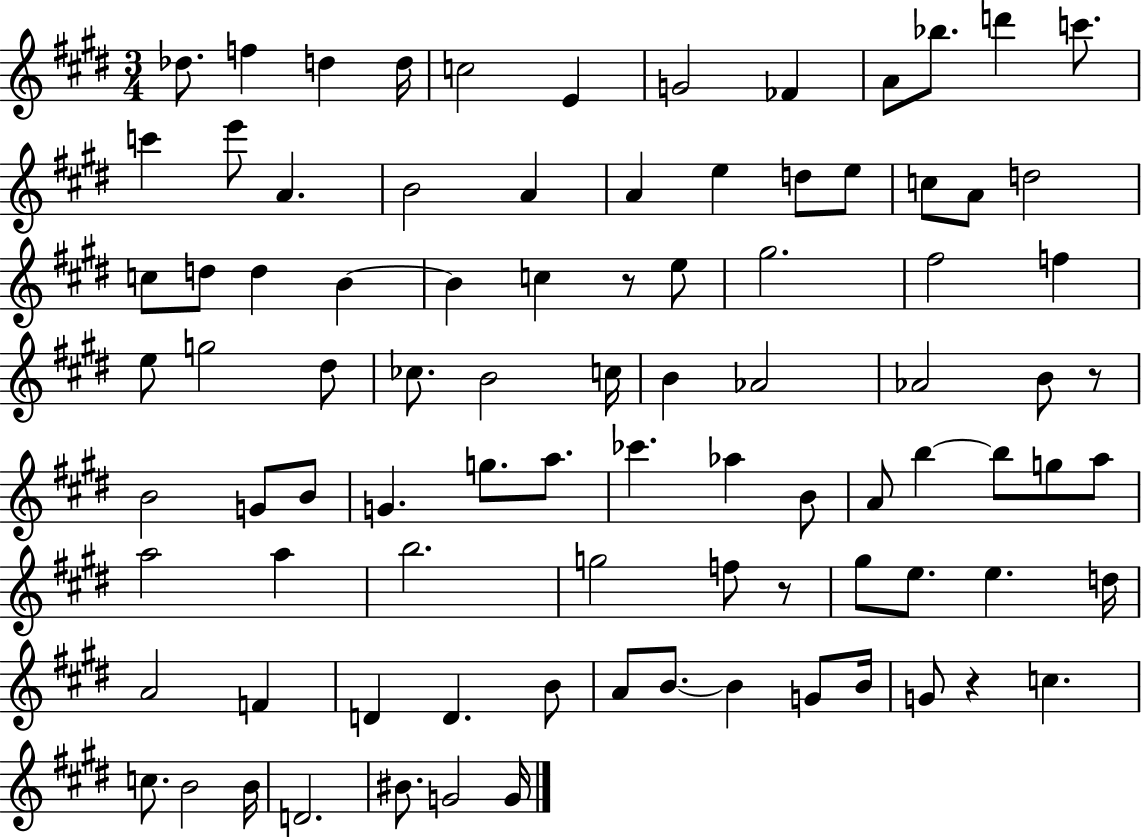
X:1
T:
M:3/4
L:1/8
K:E
_d3/2 =f2 =d2 =d/2 | =c4 E2 | =G4 _F2 | A _b3/2 =d'2 =c'3/2 |
=c'2 e' A3 | B4 A2 | A2 e2 =d e | =c A =d4 |
=c =d =d2 B2- | B2 =c2 z e | g6 | f4 =f2 |
e =g4 d | _c3/2 B4 =c/2 | B2 _A4 | _A4 B z |
B4 =G B | =G3 =g3/2 a3/2 | _c'3 _a2 B | A b2- b =g a |
a4 a2 | b6 | =g4 =f z | g e3/2 e3 =d/2 |
A4 =F2 | =D2 =D3 B | A B3/2- B2 =G B/2 | =G z2 =c3 |
=c3/2 B4 B/2 | =D6 | ^B3/2 =G4 =G/2 |]